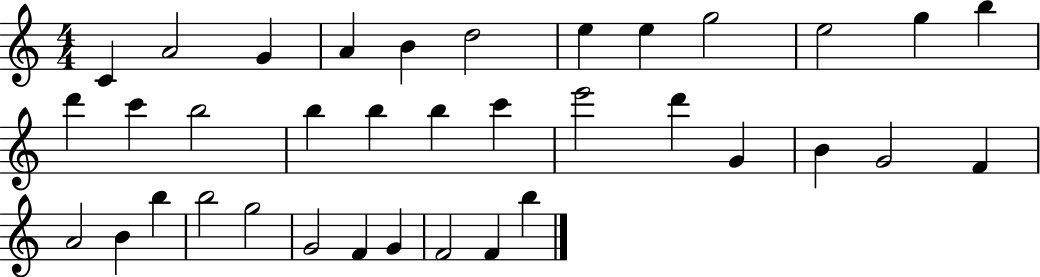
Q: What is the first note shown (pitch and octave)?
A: C4